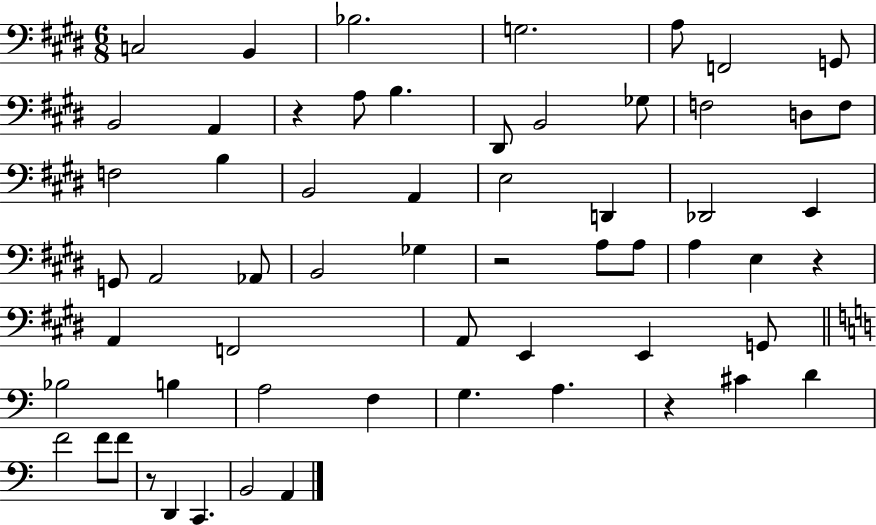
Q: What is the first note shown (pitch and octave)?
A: C3